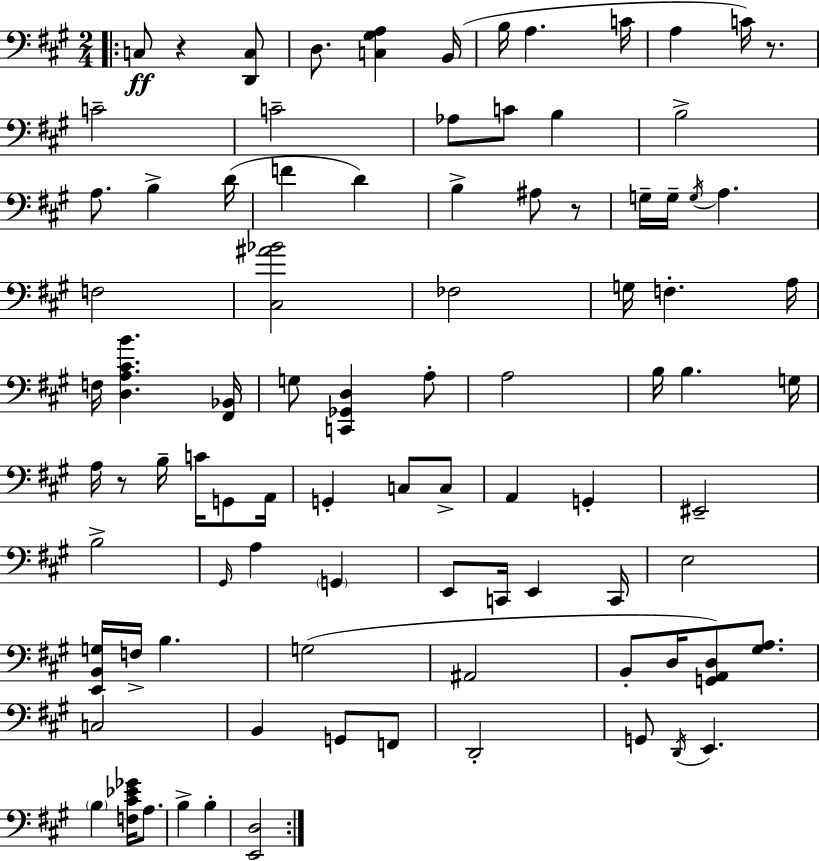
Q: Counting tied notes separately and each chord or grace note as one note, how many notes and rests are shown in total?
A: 90